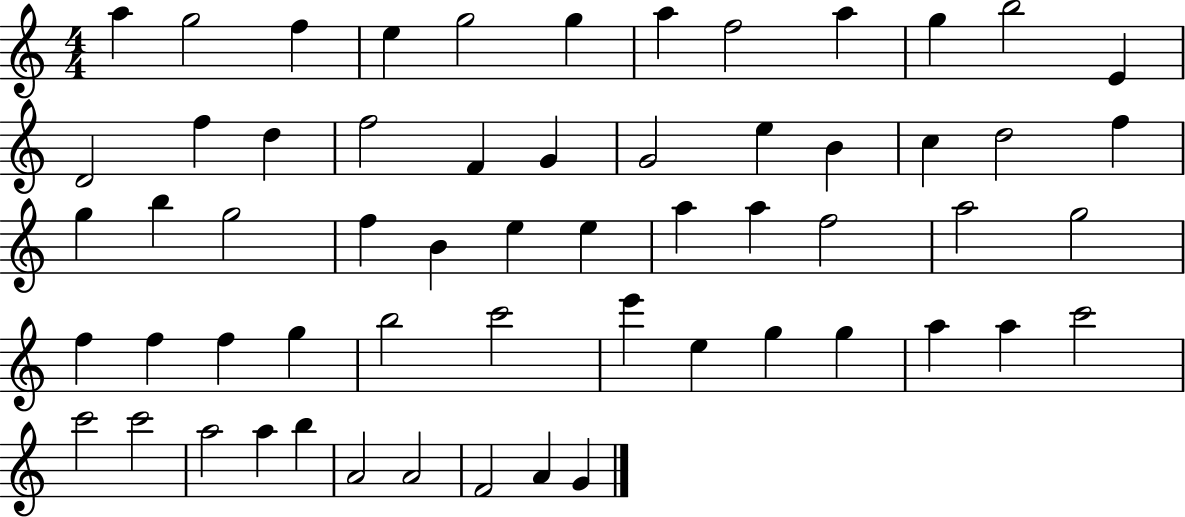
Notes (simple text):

A5/q G5/h F5/q E5/q G5/h G5/q A5/q F5/h A5/q G5/q B5/h E4/q D4/h F5/q D5/q F5/h F4/q G4/q G4/h E5/q B4/q C5/q D5/h F5/q G5/q B5/q G5/h F5/q B4/q E5/q E5/q A5/q A5/q F5/h A5/h G5/h F5/q F5/q F5/q G5/q B5/h C6/h E6/q E5/q G5/q G5/q A5/q A5/q C6/h C6/h C6/h A5/h A5/q B5/q A4/h A4/h F4/h A4/q G4/q